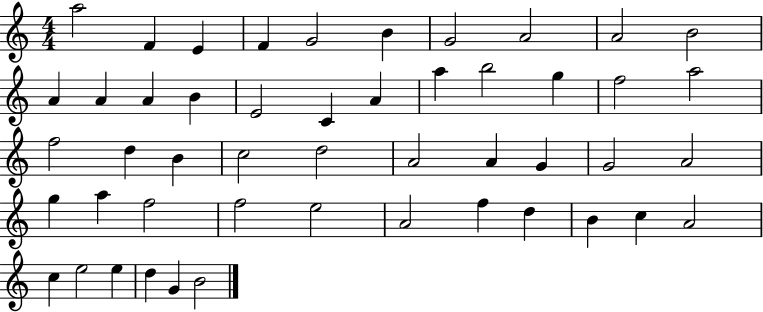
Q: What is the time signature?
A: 4/4